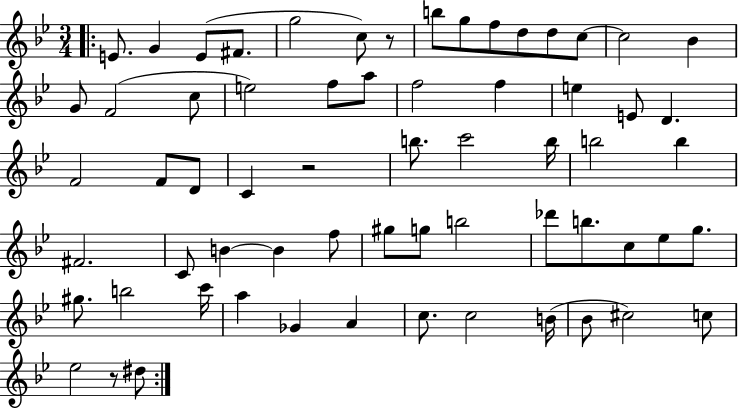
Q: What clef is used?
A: treble